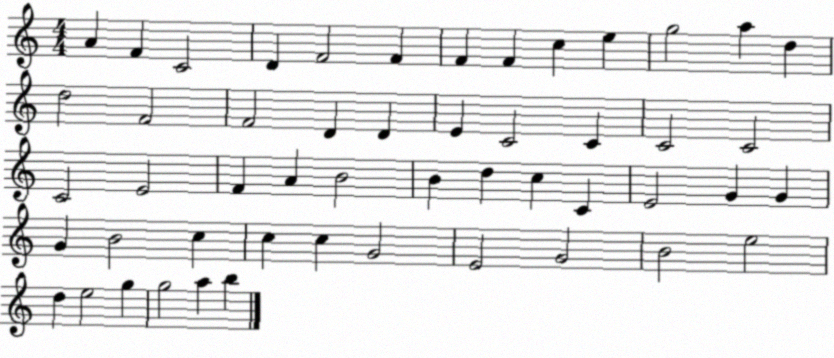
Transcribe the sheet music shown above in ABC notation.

X:1
T:
M:4/4
L:1/8
K:C
A2 F2 C4 | D2 F4 F2 | F2 F2 c2 e2 | g4 a2 d2 |
d4 F4 | F4 D2 D2 | E2 C4 C2 | C4 C4 |
C4 E4 | F2 A2 B4 | B2 d2 c2 C2 | E4 G2 G2 |
G2 B4 c2 | c2 c2 G4 | E4 G4 | B4 e4 |
d2 e4 g2 | g4 a2 b2 |]